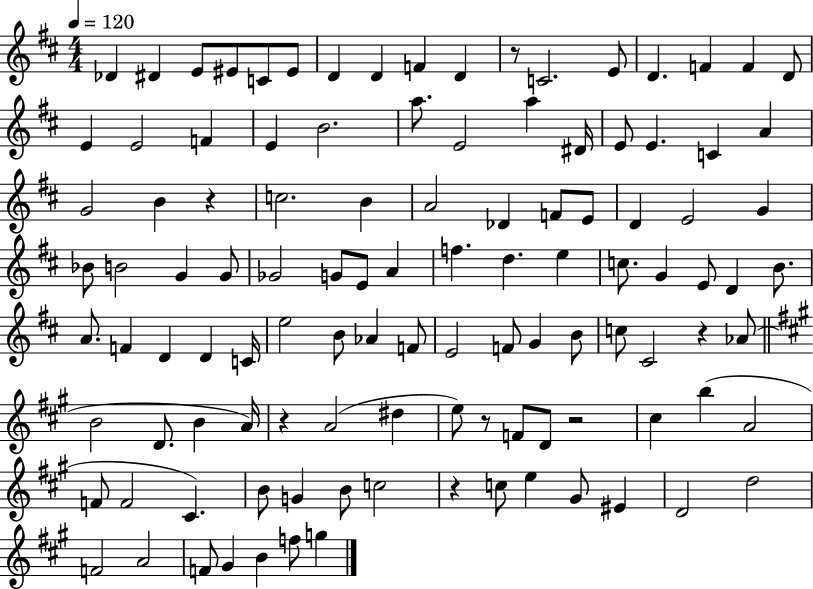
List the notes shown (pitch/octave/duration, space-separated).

Db4/q D#4/q E4/e E#4/e C4/e E#4/e D4/q D4/q F4/q D4/q R/e C4/h. E4/e D4/q. F4/q F4/q D4/e E4/q E4/h F4/q E4/q B4/h. A5/e. E4/h A5/q D#4/s E4/e E4/q. C4/q A4/q G4/h B4/q R/q C5/h. B4/q A4/h Db4/q F4/e E4/e D4/q E4/h G4/q Bb4/e B4/h G4/q G4/e Gb4/h G4/e E4/e A4/q F5/q. D5/q. E5/q C5/e. G4/q E4/e D4/q B4/e. A4/e. F4/q D4/q D4/q C4/s E5/h B4/e Ab4/q F4/e E4/h F4/e G4/q B4/e C5/e C#4/h R/q Ab4/e B4/h D4/e. B4/q A4/s R/q A4/h D#5/q E5/e R/e F4/e D4/e R/h C#5/q B5/q A4/h F4/e F4/h C#4/q. B4/e G4/q B4/e C5/h R/q C5/e E5/q G#4/e E#4/q D4/h D5/h F4/h A4/h F4/e G#4/q B4/q F5/e G5/q